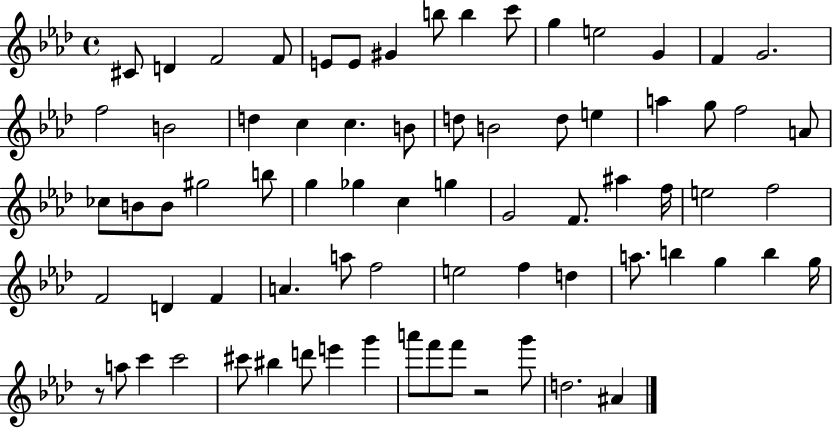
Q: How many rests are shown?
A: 2